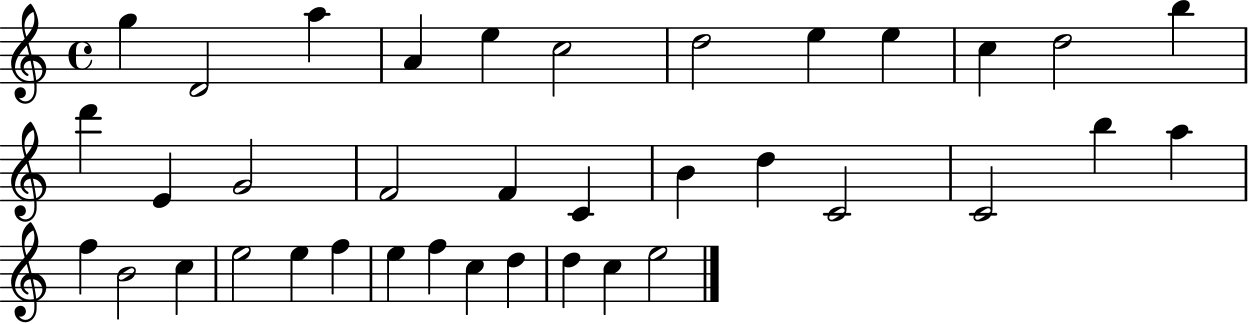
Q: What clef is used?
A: treble